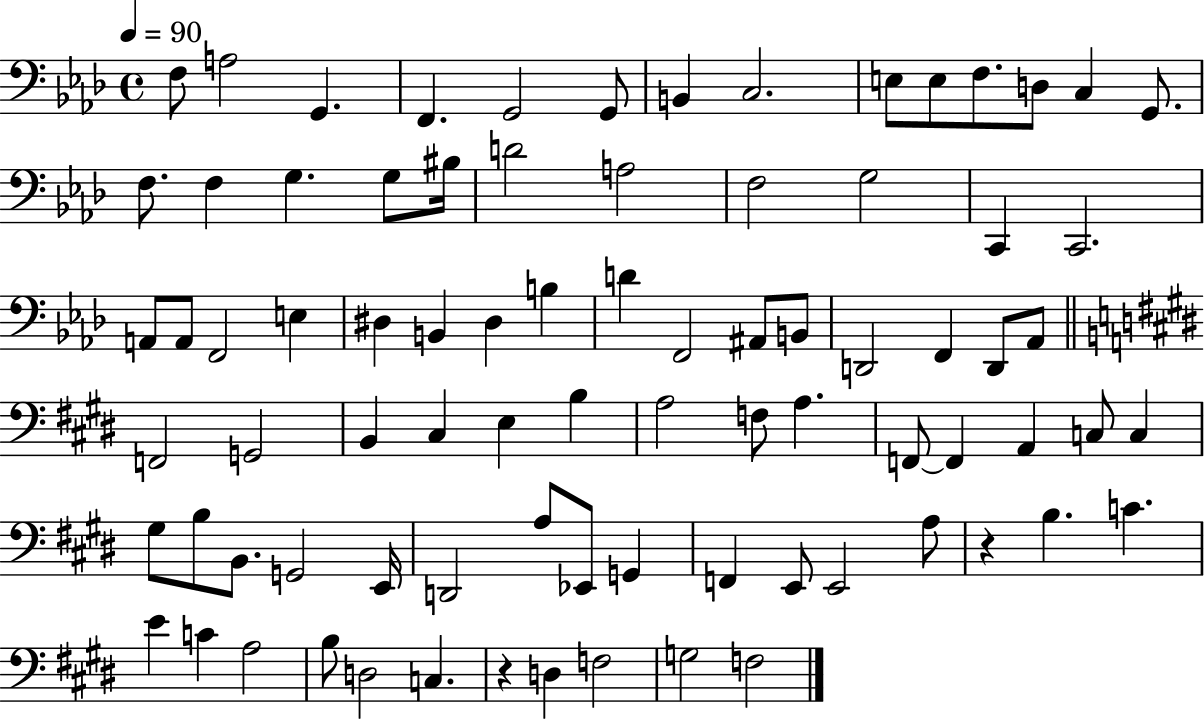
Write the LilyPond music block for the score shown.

{
  \clef bass
  \time 4/4
  \defaultTimeSignature
  \key aes \major
  \tempo 4 = 90
  f8 a2 g,4. | f,4. g,2 g,8 | b,4 c2. | e8 e8 f8. d8 c4 g,8. | \break f8. f4 g4. g8 bis16 | d'2 a2 | f2 g2 | c,4 c,2. | \break a,8 a,8 f,2 e4 | dis4 b,4 dis4 b4 | d'4 f,2 ais,8 b,8 | d,2 f,4 d,8 aes,8 | \break \bar "||" \break \key e \major f,2 g,2 | b,4 cis4 e4 b4 | a2 f8 a4. | f,8~ f,4 a,4 c8 c4 | \break gis8 b8 b,8. g,2 e,16 | d,2 a8 ees,8 g,4 | f,4 e,8 e,2 a8 | r4 b4. c'4. | \break e'4 c'4 a2 | b8 d2 c4. | r4 d4 f2 | g2 f2 | \break \bar "|."
}